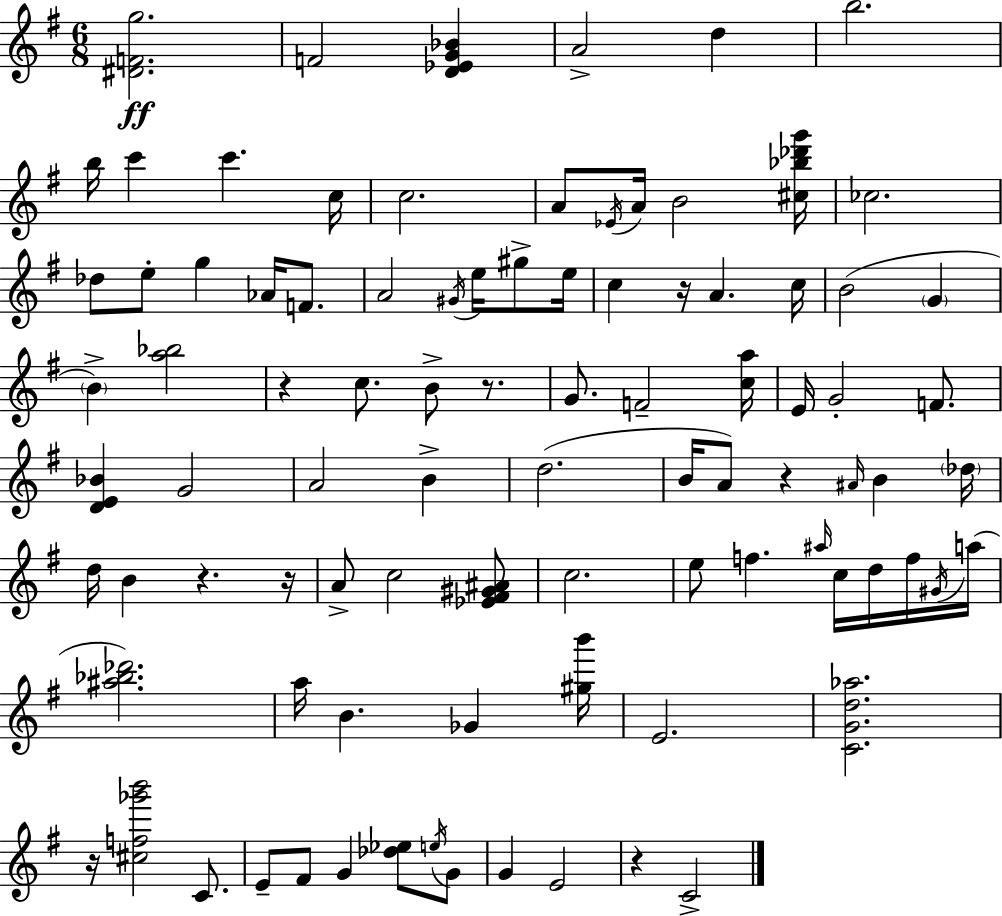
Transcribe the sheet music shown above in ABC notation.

X:1
T:
M:6/8
L:1/8
K:G
!ff![^D=Fg]6 | =F4 [D_EG_B]2 | !accent!A4 d2 | b6 |
b/2 c'2 c'3 c/2 | c6 | A {/_E/2} A/2 B4 [^c_b_d'g']/2 | _c6 |
_d .e g2 _A/2 =F3/2 | A4 {/^G/2} e/2 !accent!^g e/2 | c2 z/2 A3 c/2 | (B4 G2 |
!accent!B2) [a_b]4 | z2 c3/2 !accent!B z3/2 | G3/2 !tenuto!=F4 [ca]/2 | E/2 .G4 =F3/2 |
[DE_B]2 G4 | A4 !accent!B2 | (d6 | B/2 A) z2 {^A/2} B2 _d/2 |
d/2 B2 z3 z/2 | !accent!A c4 [_EF^G^A] | c6 | e =f3 {^a/2} c/2 d/2 =f/2 {/^G/2} (=a/2 |
[^a_b_d']6) | a/2 B3 _G2 [^gb']/2 | E6 | [CGd_a]6 |
z/2 [^c=f_g'b']4 =C3/2 | !tenuto!E F G2 [_d_e] {/=e/2} G | G2 E4 | z2 !accent!C4 |]